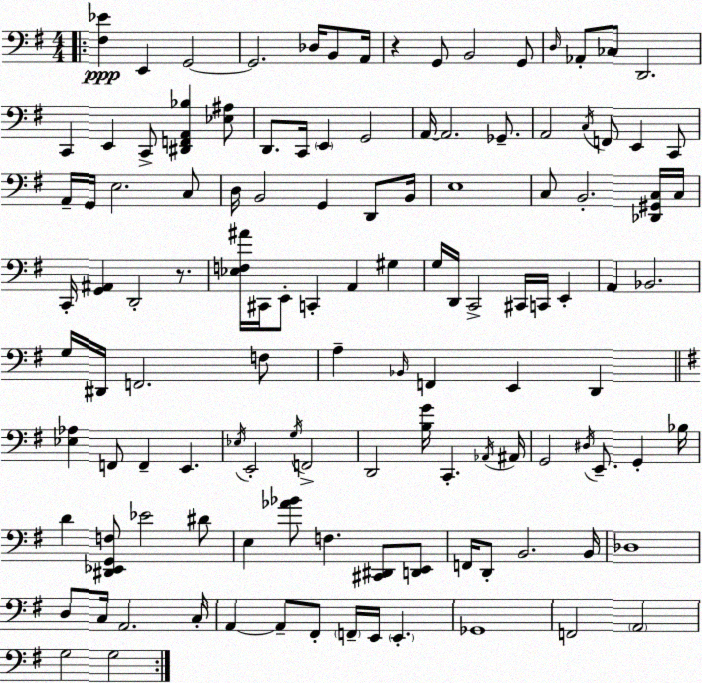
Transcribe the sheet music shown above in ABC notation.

X:1
T:
M:4/4
L:1/8
K:G clef=bass
|: !ppp![F,_E]2 =E,,2 G,,4- | G,,6 _D,/2 B,, A,,/2 | z2 G,, B,,4 G,, | {D,/2} ._A,, _C, D,,6 |
C,,2 E,,2 !accent!C,, [^D,,=F,,A,,_B,]2 [_E,^A,] | D,,3/2 C,,/2 E,,2 G,,4 | A,,/2- A,,6 !tenuto!_G,,3/2 | A,,4 {/C,/2} =F,, E,,2 C,, |
!tenuto!A,,/2 G,,/2 E,6 C, | D,/2 B,,4 G,,2 D,, B,,/2 | E,8 | C, .B,,6 [_D,,^G,,C,]/2 C,/2 |
.C,,/2 [G,,^A,,]2 .D,,4 z3/2 | [_E,=F,^A]/2 ^C,,/2 .=E,, .=C,,2 =A,,2 ^G,2 | G,/2 D,,/2 !accent!C,,4 ^C,,/2 =C,,/2 .E,,2 | A,,2 _B,,6 |
G,/2 ^D,,/2 =F,,6 =F, | !tenuto!A,2 {_B,,/2} =F,,2 E,,2 D,,2 ||
K:Em clef=bass
[_E,_A,]2 =F,, !tenuto!=F,,2 =E,,3 | {/_E,/2} .=E,,4 {/G,/2} !accent!=F,,4 | D,,4 [B,G]/2 .C,,3 {/_A,,/2} ^A,,/2 | G,,4 {/^D,/2} !tenuto!E,,3/2 .G,,2 _B,/2 |
D2 [^D,,_E,,G,,=F,] _E4 ^D | E,2 [_A_B] =F,3 [^C,,^D,,] [=D,,E,,] | =F,,/2 .D,, B,,6 B,,/2 | _D,8 |
D, C,/2 A,,6 .C,/2 | A,,2- !tenuto!A,, .F,, !tenuto!=F,,/2 E,,/2 .E,,3 | _G,,8 | =F,,4 A,,4 |
G,4 G,4 :|